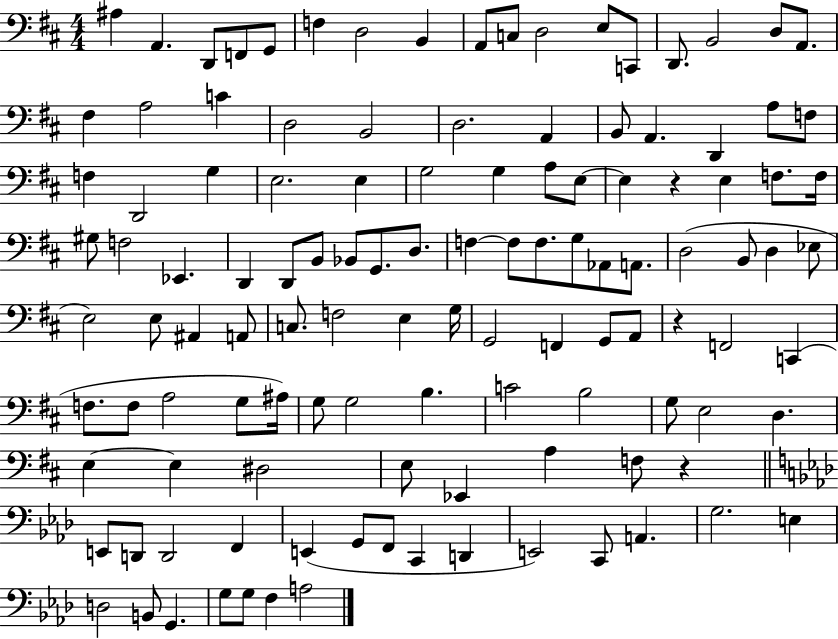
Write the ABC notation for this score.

X:1
T:
M:4/4
L:1/8
K:D clef=bass
^A,2 =A,,3 D,, =F,, G,, | =F,2 D,4 B,,2 | A,, =C, D,4 E, =C,, | D,,3/2 B,,4 D, A,,3/2 |
F,2 A,4 =C2 | D,4 B,,4 | D,6 A,,2 | B,, A,,3 D,,2 A, =F, |
=F,2 D,,4 G,2 | E,6 E,2 | G,4 G,2 A, E,- | E,2 z2 E,2 =F,3/2 =F,/2 |
^G, =F,4 _E,,3 | D,,2 D,, B,, _B,, G,,3/2 D,3/2 | =F,2- =F, =F,3/2 G, _A,, =A,,3/2 | (D,4 B,, D,2 _E, |
E,4) E, ^A,,2 =A,, | =C,3/2 =F,4 E,2 G,/2 | G,,4 =F,,2 G,, A,, | z2 =F,,4 (=C,,2 |
=F,3/2 =F, A,4 G, ^A,/2) | G, G,4 B,3 | =C4 B,4 | G, E,4 D,3 |
E,2- E,2 ^D,4 | E, _E,,2 A,2 =F, z2 ||
K:Ab clef=bass
=E,, =D,, =D,,4 F,,2 | (=E,,2 G,, F,, C,,2 =D,,2 | =E,,4) C,, =A,,3 | G,6 =E,2 |
=D,4 =B,, G,,3 | G, G, F,2 =A,4 |]